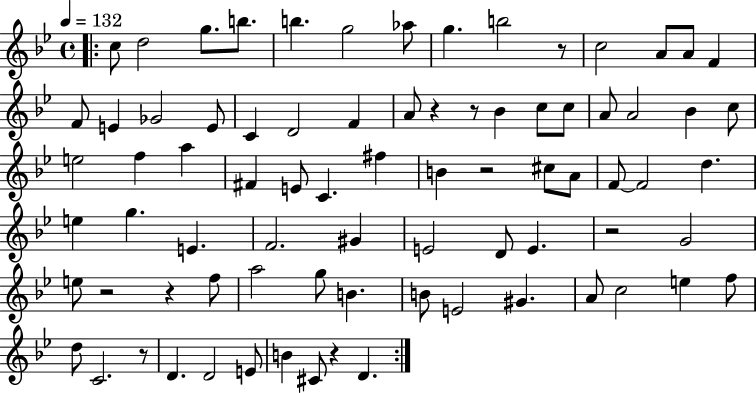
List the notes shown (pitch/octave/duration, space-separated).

C5/e D5/h G5/e. B5/e. B5/q. G5/h Ab5/e G5/q. B5/h R/e C5/h A4/e A4/e F4/q F4/e E4/q Gb4/h E4/e C4/q D4/h F4/q A4/e R/q R/e Bb4/q C5/e C5/e A4/e A4/h Bb4/q C5/e E5/h F5/q A5/q F#4/q E4/e C4/q. F#5/q B4/q R/h C#5/e A4/e F4/e F4/h D5/q. E5/q G5/q. E4/q. F4/h. G#4/q E4/h D4/e E4/q. R/h G4/h E5/e R/h R/q F5/e A5/h G5/e B4/q. B4/e E4/h G#4/q. A4/e C5/h E5/q F5/e D5/e C4/h. R/e D4/q. D4/h E4/e B4/q C#4/e R/q D4/q.